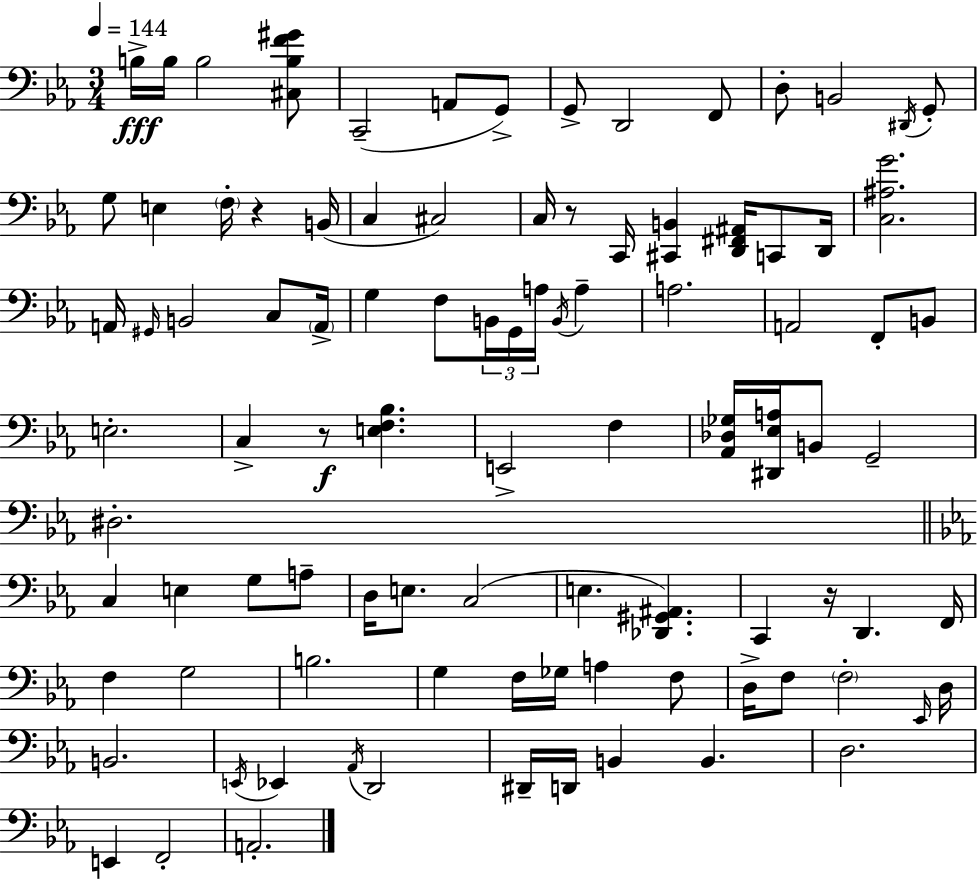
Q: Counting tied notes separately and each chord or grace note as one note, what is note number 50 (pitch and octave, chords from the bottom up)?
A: [D#2,Eb3,A3]